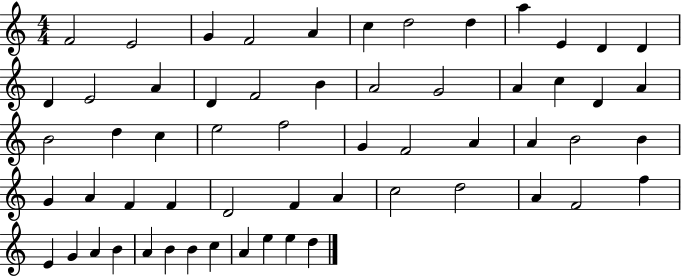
{
  \clef treble
  \numericTimeSignature
  \time 4/4
  \key c \major
  f'2 e'2 | g'4 f'2 a'4 | c''4 d''2 d''4 | a''4 e'4 d'4 d'4 | \break d'4 e'2 a'4 | d'4 f'2 b'4 | a'2 g'2 | a'4 c''4 d'4 a'4 | \break b'2 d''4 c''4 | e''2 f''2 | g'4 f'2 a'4 | a'4 b'2 b'4 | \break g'4 a'4 f'4 f'4 | d'2 f'4 a'4 | c''2 d''2 | a'4 f'2 f''4 | \break e'4 g'4 a'4 b'4 | a'4 b'4 b'4 c''4 | a'4 e''4 e''4 d''4 | \bar "|."
}